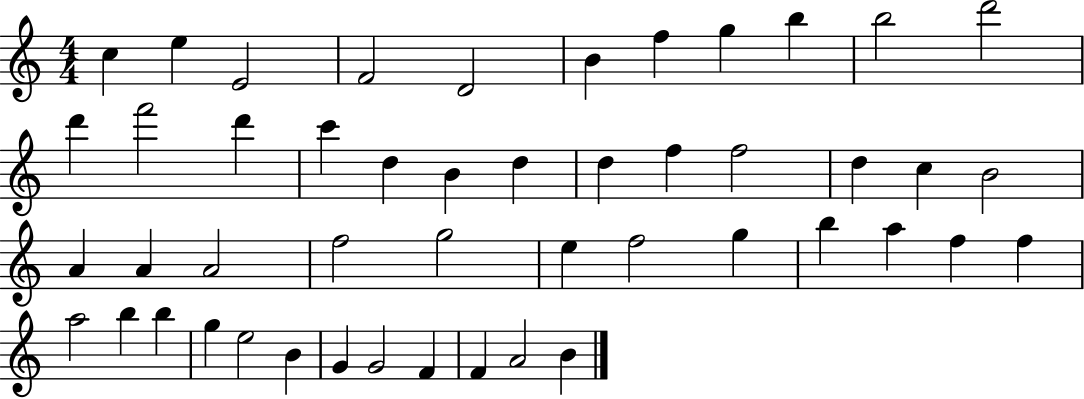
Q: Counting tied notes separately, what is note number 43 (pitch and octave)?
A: G4